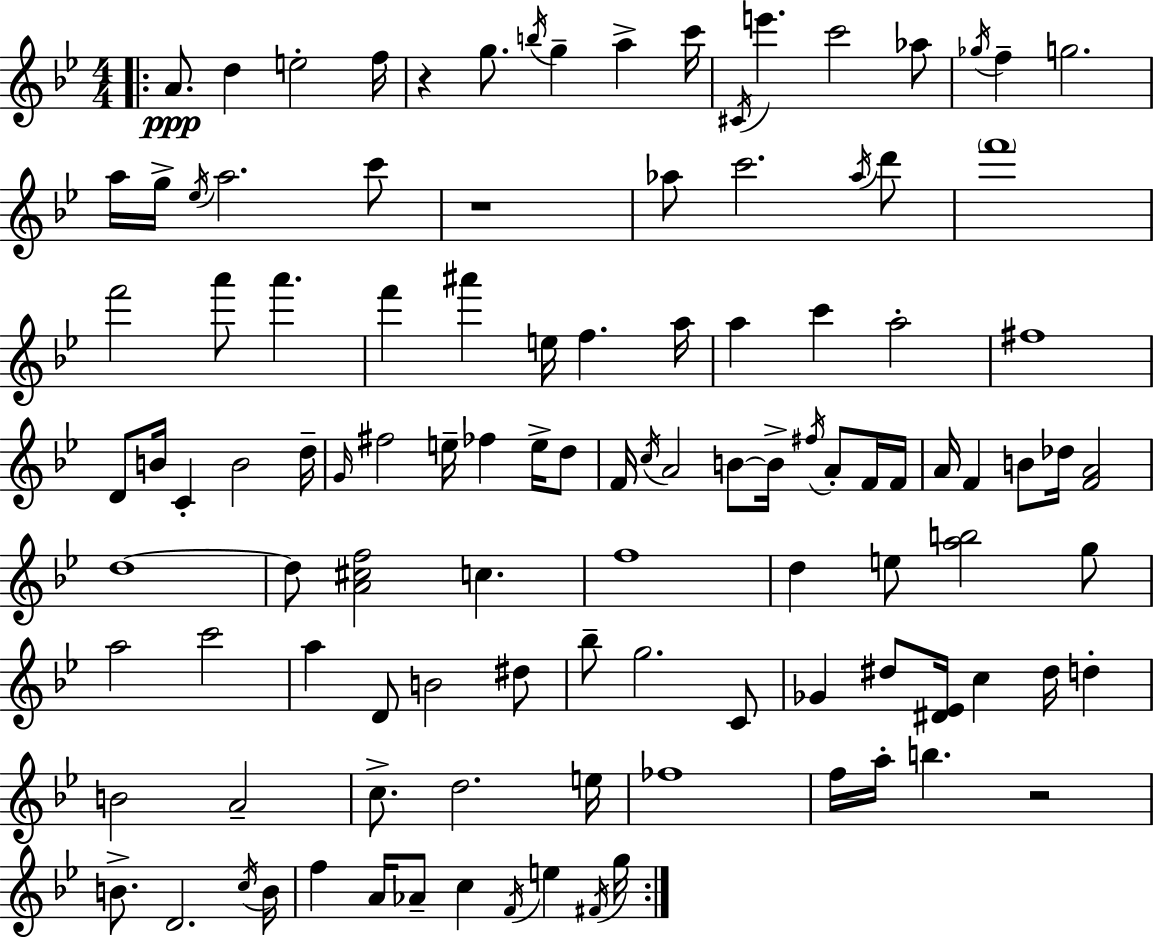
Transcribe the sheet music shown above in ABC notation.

X:1
T:
M:4/4
L:1/8
K:Gm
|: !ppp!A3/2 d2 .=e4 f/2 | z2 g3/2 {/=b/2} !tenuto!g2 !accent!a2 c'/2 | {/^C/2} =e'3 =c'4 _a | {/_g/2} !tenuto!f2 =g6 |
a/2 !accent!g/2 {/e/2} a6 c' | z8 | _a c'6 {/_a/2} d' | f'8 |
f'4 a' a'3 | f'2 ^a'2 =e/2 f3 =a/2 | a2 c'2 .a4 | ^f8 |
D =B/2 .C2 =B4 !tenuto!d/2 | {G/2} ^f4 !tenuto!=e/2 _f2 !accent!=e/2 d | F/2 {/c/2} A4 =B- !accent!=B/2 {/^f/2} .A =F/2 =F/2 | A/2 F2 =B _d/2 [FA]4 |
d8- | d [A^cf]4 =c3 | f8 | d2 =e [a=b]4 g |
a4 c'4 | a2 D =B4 ^d | !tenuto!b g6 C | _G2 ^d [^DE]/2 c2 ^d/2 .=d2 |
=B4 !tenuto!A4 | !accent!c3/2 d6 =e/2 | _f8 | f/2 .a/2 =b3 z4 |
!accent!=B3/2 D6 {/c/2} =B/2 | f2 A/2 !tenuto!_A c2 {/F/2} =e2 {/^F/2} g/2 :|